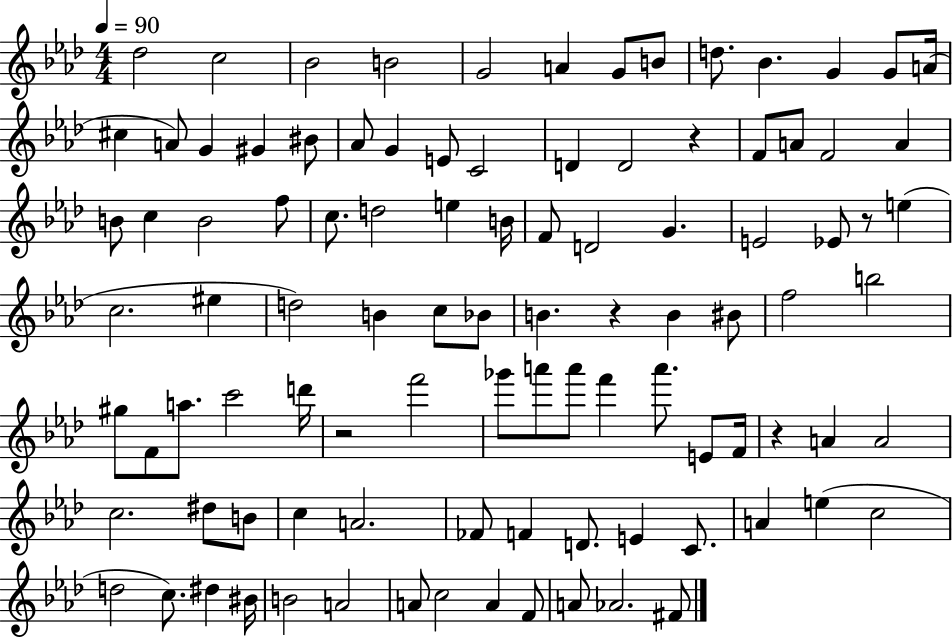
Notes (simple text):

Db5/h C5/h Bb4/h B4/h G4/h A4/q G4/e B4/e D5/e. Bb4/q. G4/q G4/e A4/s C#5/q A4/e G4/q G#4/q B#4/e Ab4/e G4/q E4/e C4/h D4/q D4/h R/q F4/e A4/e F4/h A4/q B4/e C5/q B4/h F5/e C5/e. D5/h E5/q B4/s F4/e D4/h G4/q. E4/h Eb4/e R/e E5/q C5/h. E#5/q D5/h B4/q C5/e Bb4/e B4/q. R/q B4/q B#4/e F5/h B5/h G#5/e F4/e A5/e. C6/h D6/s R/h F6/h Gb6/e A6/e A6/e F6/q A6/e. E4/e F4/s R/q A4/q A4/h C5/h. D#5/e B4/e C5/q A4/h. Fb4/e F4/q D4/e. E4/q C4/e. A4/q E5/q C5/h D5/h C5/e. D#5/q B#4/s B4/h A4/h A4/e C5/h A4/q F4/e A4/e Ab4/h. F#4/e